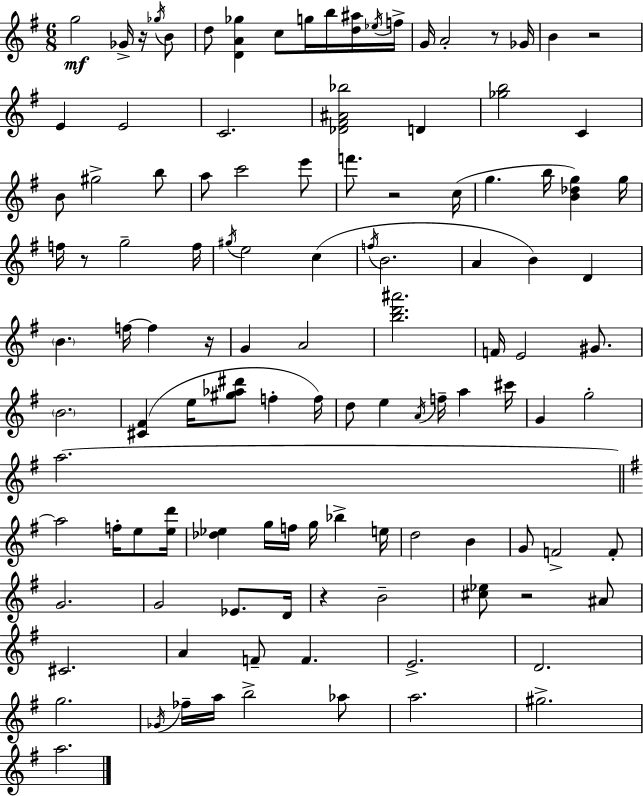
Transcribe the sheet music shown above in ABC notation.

X:1
T:
M:6/8
L:1/8
K:G
!mf!g4 !accent!_G/2 z/2 {/_g/2} B | d [DA_g]2 c =g/2 b/2 [d^a]/2 {/_e/2} !accent!=f/2 | G/2 .A4 z _G/2 | B2 z4 |
E2 E4 | C6 | [_DF^A_b]4 =D2 | [_gb]4 C2 |
B !accent!^g4 b | a c'4 e' | =f'3/2 z4 (c/2 | g3 b/2 [B_dg]2) g/2 |
=f/2 z !tenuto!g4 =f/2 | {/^g/2} e4 (c2 | {/=f/2} B6 | A2 B2) D2 |
B3 =f/2- =f2 z/2 | G2 A4 | [bd'^a']6 | =F/2 E4 ^G3/2 |
B6 | ([^CF]2 e/2 [^g_a^d'] .=f2 =f/2) | d e2 {/A/2} !tenuto!=f/2 a2 ^c'/2 | G2 .g4 |
a6- ||
K:G
a4 .=f/2 e [ed']/2 | [_d_e]2 g/2 =f/2 g/2 !accent!_b2 =e/2 | d4 B2 | G !accent!=F4 .=F |
G6 | G4 _E3/2 D/2 | z2 !tenuto!B4 | [^c_e] z4 ^A |
^C6 | A2 !tenuto!=F =F3 | !accent!E6 | D6 |
g6 | {/_G/2} !tenuto!_f/2 a/2 !accent!b4 _a | a6 | !accent!^g6 |
a6 |]